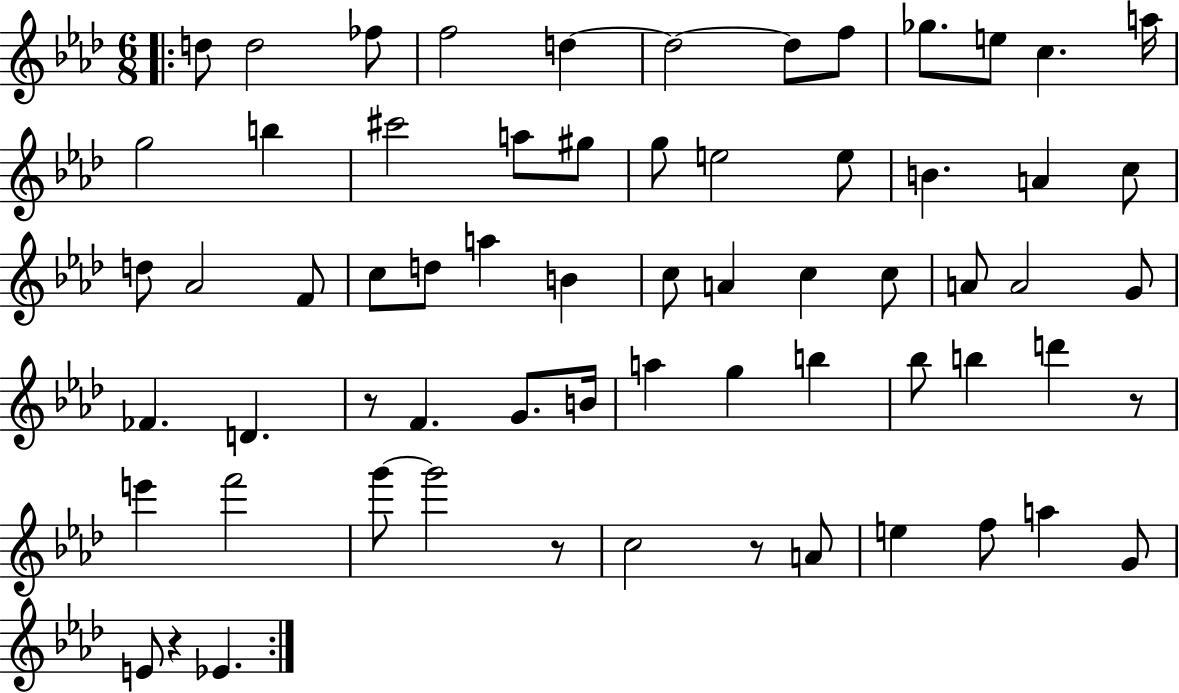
D5/e D5/h Fb5/e F5/h D5/q D5/h D5/e F5/e Gb5/e. E5/e C5/q. A5/s G5/h B5/q C#6/h A5/e G#5/e G5/e E5/h E5/e B4/q. A4/q C5/e D5/e Ab4/h F4/e C5/e D5/e A5/q B4/q C5/e A4/q C5/q C5/e A4/e A4/h G4/e Fb4/q. D4/q. R/e F4/q. G4/e. B4/s A5/q G5/q B5/q Bb5/e B5/q D6/q R/e E6/q F6/h G6/e G6/h R/e C5/h R/e A4/e E5/q F5/e A5/q G4/e E4/e R/q Eb4/q.